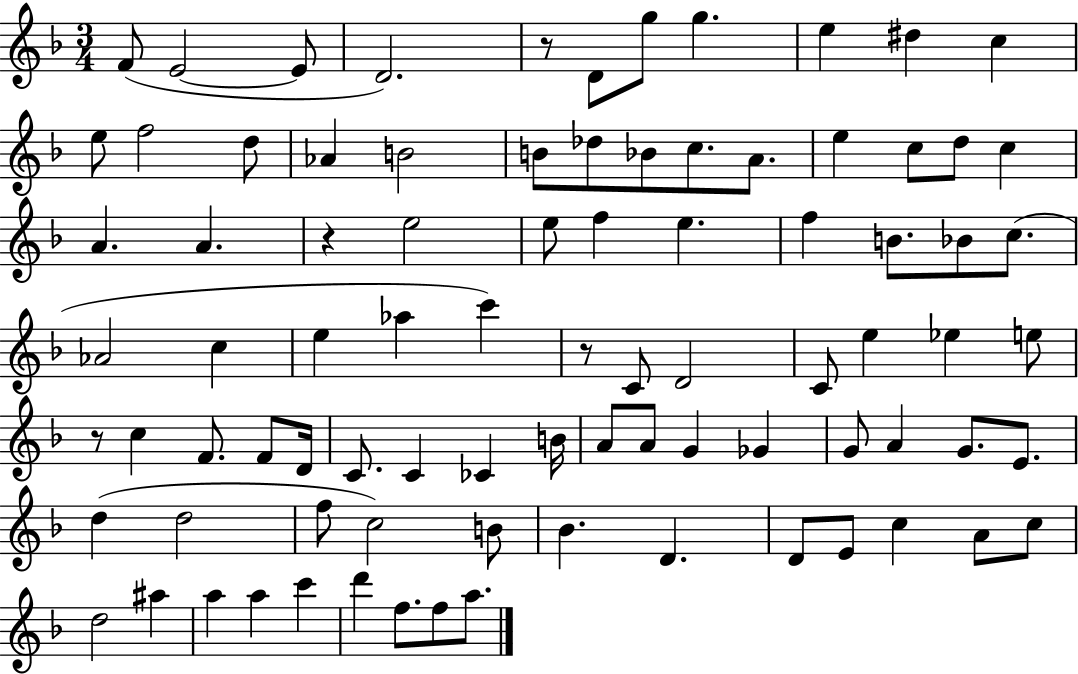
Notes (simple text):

F4/e E4/h E4/e D4/h. R/e D4/e G5/e G5/q. E5/q D#5/q C5/q E5/e F5/h D5/e Ab4/q B4/h B4/e Db5/e Bb4/e C5/e. A4/e. E5/q C5/e D5/e C5/q A4/q. A4/q. R/q E5/h E5/e F5/q E5/q. F5/q B4/e. Bb4/e C5/e. Ab4/h C5/q E5/q Ab5/q C6/q R/e C4/e D4/h C4/e E5/q Eb5/q E5/e R/e C5/q F4/e. F4/e D4/s C4/e. C4/q Cb4/q B4/s A4/e A4/e G4/q Gb4/q G4/e A4/q G4/e. E4/e. D5/q D5/h F5/e C5/h B4/e Bb4/q. D4/q. D4/e E4/e C5/q A4/e C5/e D5/h A#5/q A5/q A5/q C6/q D6/q F5/e. F5/e A5/e.